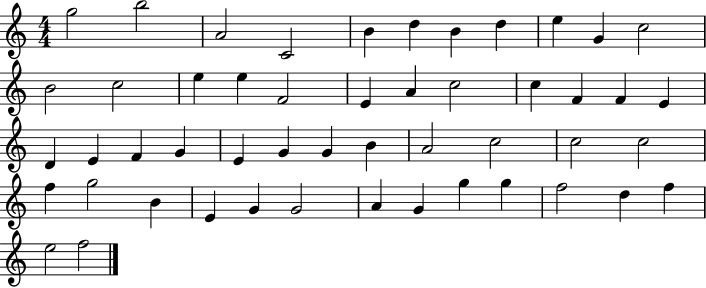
{
  \clef treble
  \numericTimeSignature
  \time 4/4
  \key c \major
  g''2 b''2 | a'2 c'2 | b'4 d''4 b'4 d''4 | e''4 g'4 c''2 | \break b'2 c''2 | e''4 e''4 f'2 | e'4 a'4 c''2 | c''4 f'4 f'4 e'4 | \break d'4 e'4 f'4 g'4 | e'4 g'4 g'4 b'4 | a'2 c''2 | c''2 c''2 | \break f''4 g''2 b'4 | e'4 g'4 g'2 | a'4 g'4 g''4 g''4 | f''2 d''4 f''4 | \break e''2 f''2 | \bar "|."
}